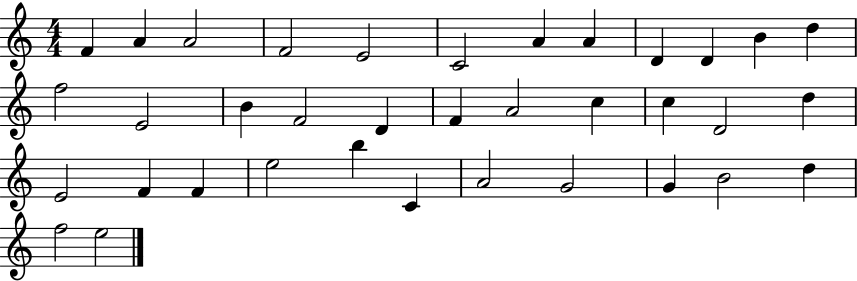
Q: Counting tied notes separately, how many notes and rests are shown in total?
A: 36